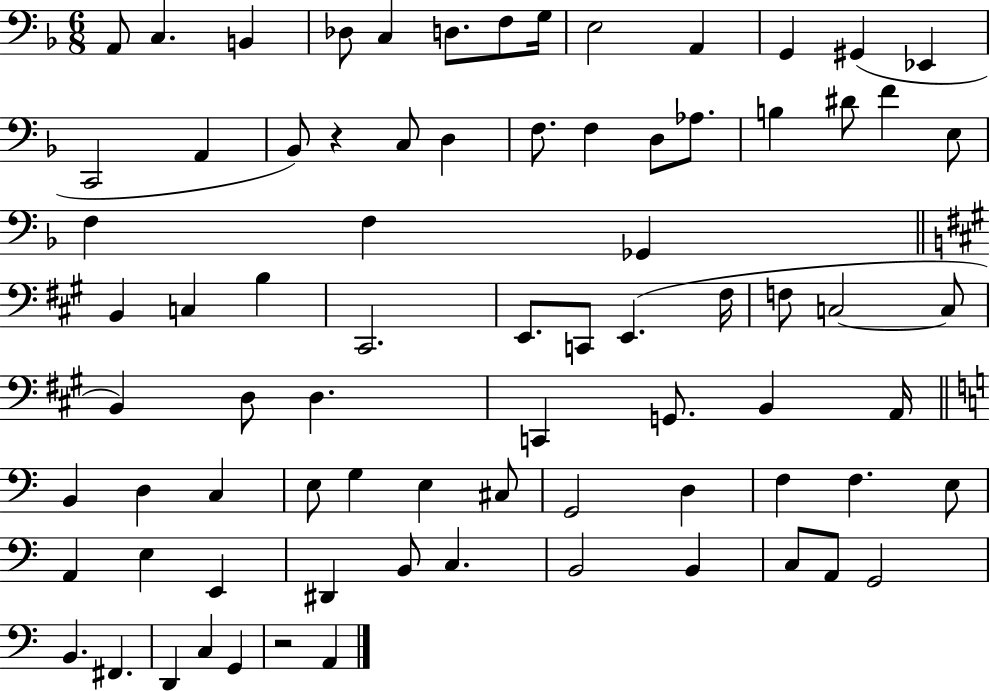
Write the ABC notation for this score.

X:1
T:
M:6/8
L:1/8
K:F clef=bass
A,, C,3 =B,,2 | _D, C,2 =D,3/2 F, G,/2 | E,4 A,,2 | G,,2 (^G,,2 _E,,2 |
C,,4 A,,2 | B,,) z2 C, D,2 | F,3/2 F,2 D, _A,3/2 | =B,2 ^D F2 E, |
F,2 F,2 _G,,2 ||
K:A clef=bass
B,,2 =C,2 B,2 | C,,6 | E,,3/2 =C,, (E,,3 F,/2 | =F, =C,4- =C, |
B,,2) D, D,3 | =C,,2 =G,,3/2 B,,2 A,,/2 ||
K:C clef=bass
B,,2 D,2 C,2 | E, G,2 E,2 ^C, | G,,4 D,2 | F,2 F,3 E, |
A,,2 E,2 E,,2 | ^D,,2 B,, C,3 | B,,4 B,,2 | C, A,, G,,4 |
B,,3 ^F,,3 | D,,2 C,2 G,,2 | z4 A,,2 |]